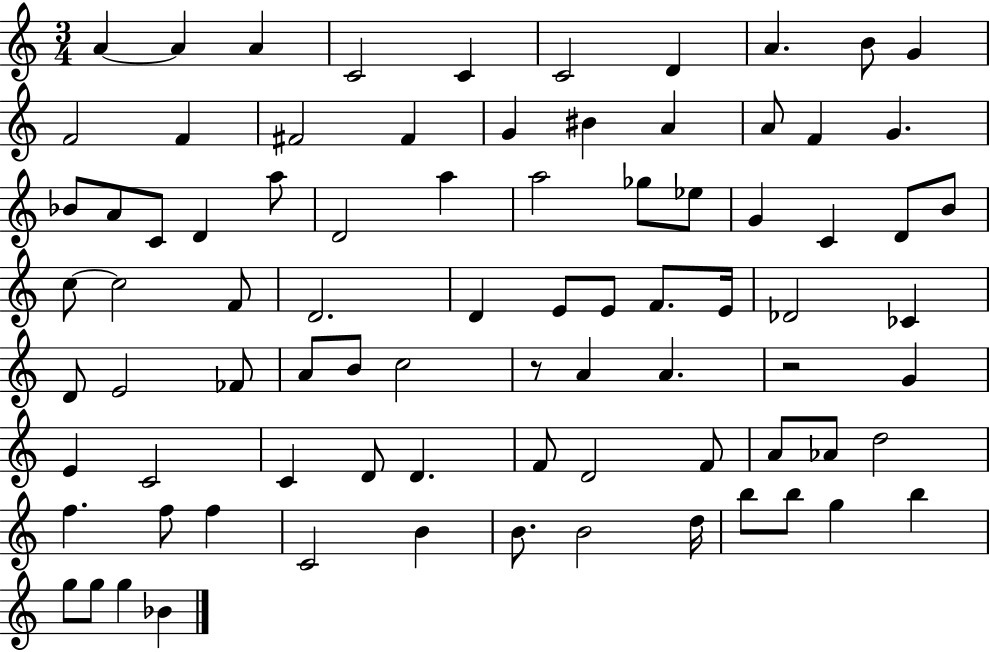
{
  \clef treble
  \numericTimeSignature
  \time 3/4
  \key c \major
  a'4~ a'4 a'4 | c'2 c'4 | c'2 d'4 | a'4. b'8 g'4 | \break f'2 f'4 | fis'2 fis'4 | g'4 bis'4 a'4 | a'8 f'4 g'4. | \break bes'8 a'8 c'8 d'4 a''8 | d'2 a''4 | a''2 ges''8 ees''8 | g'4 c'4 d'8 b'8 | \break c''8~ c''2 f'8 | d'2. | d'4 e'8 e'8 f'8. e'16 | des'2 ces'4 | \break d'8 e'2 fes'8 | a'8 b'8 c''2 | r8 a'4 a'4. | r2 g'4 | \break e'4 c'2 | c'4 d'8 d'4. | f'8 d'2 f'8 | a'8 aes'8 d''2 | \break f''4. f''8 f''4 | c'2 b'4 | b'8. b'2 d''16 | b''8 b''8 g''4 b''4 | \break g''8 g''8 g''4 bes'4 | \bar "|."
}